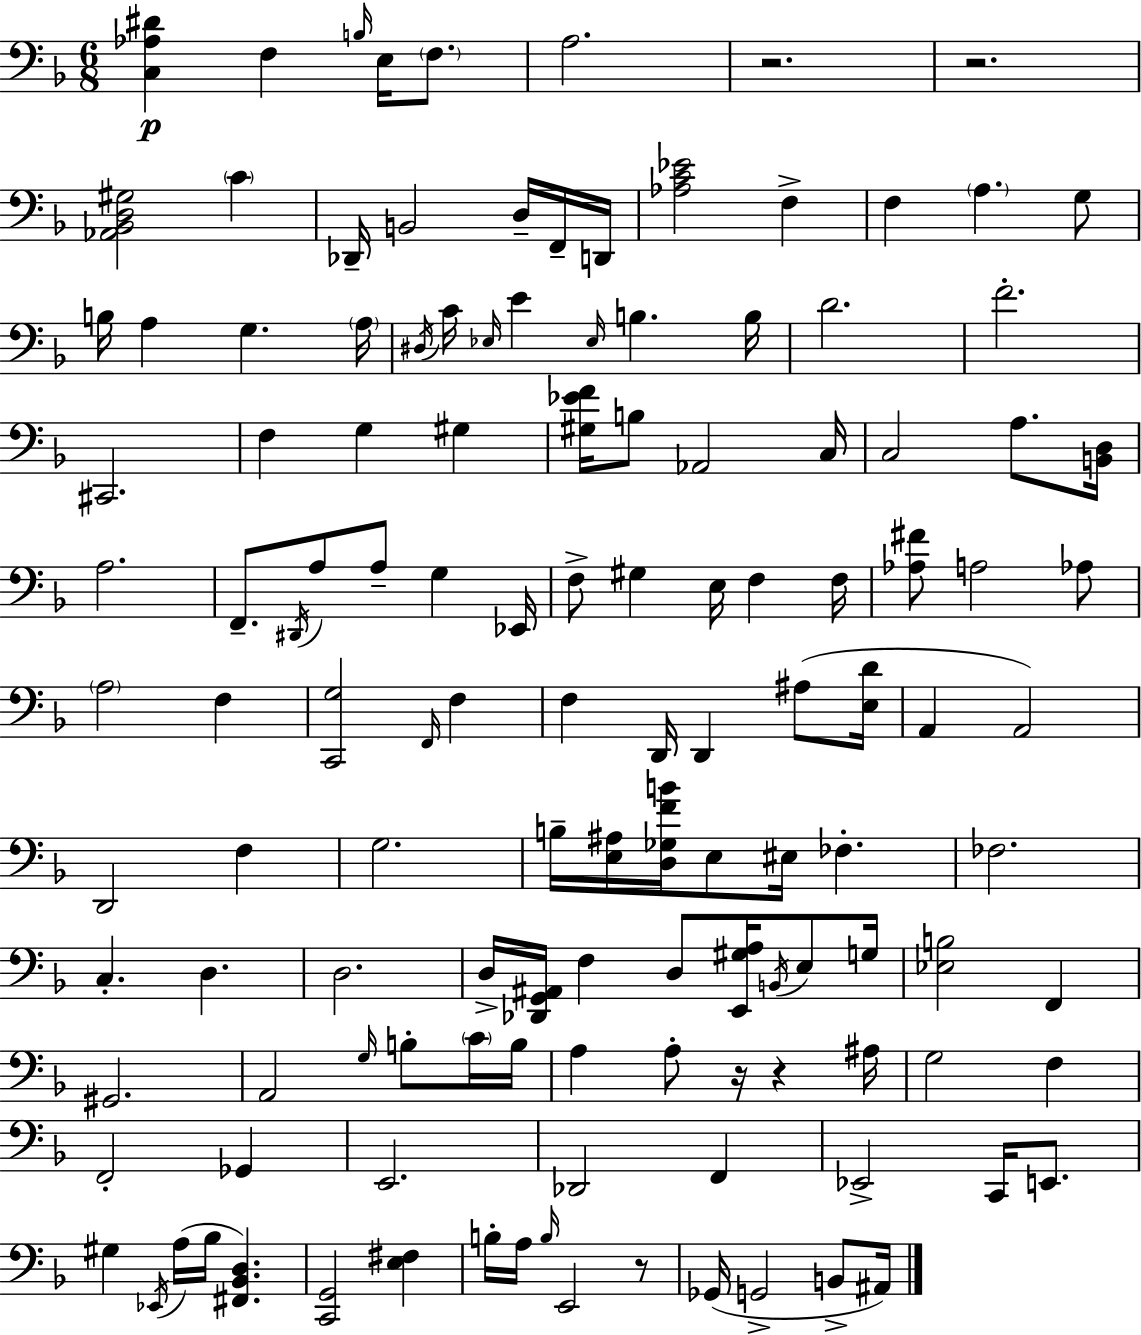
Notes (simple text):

[C3,Ab3,D#4]/q F3/q {B3/s} E3/s F3/e. A3/h. R/h. R/h. [Ab2,Bb2,D3,G#3]/h C4/q Db2/s B2/h D3/s F2/s D2/s [Ab3,C4,Eb4]/h F3/q F3/q A3/q. G3/e B3/s A3/q G3/q. A3/s {D#3/s} C4/s {Eb3/s} E4/q {Eb3/s} B3/q. B3/s D4/h. F4/h. C#2/h. F3/q G3/q G#3/q [G#3,Eb4,F4]/s B3/e Ab2/h C3/s C3/h A3/e. [B2,D3]/s A3/h. F2/e. {D#2/s} A3/e A3/e G3/q Eb2/s F3/e G#3/q E3/s F3/q F3/s [Ab3,F#4]/e A3/h Ab3/e A3/h F3/q [C2,G3]/h {F2/s} F3/q F3/q D2/s D2/q A#3/e [E3,D4]/s A2/q A2/h D2/h F3/q G3/h. B3/s [E3,A#3]/s [D3,Gb3,F4,B4]/s E3/e E#3/s Fb3/q. Fb3/h. C3/q. D3/q. D3/h. D3/s [Db2,G2,A#2]/s F3/q D3/e [E2,G#3,A3]/s {B2/s} E3/e G3/s [Eb3,B3]/h F2/q G#2/h. A2/h {G3/s} B3/e C4/s B3/s A3/q A3/e R/s R/q A#3/s G3/h F3/q F2/h Gb2/q E2/h. Db2/h F2/q Eb2/h C2/s E2/e. G#3/q {Eb2/s} A3/s Bb3/s [F#2,Bb2,D3]/q. [C2,G2]/h [E3,F#3]/q B3/s A3/s {B3/s} E2/h R/e Gb2/s G2/h B2/e A#2/s